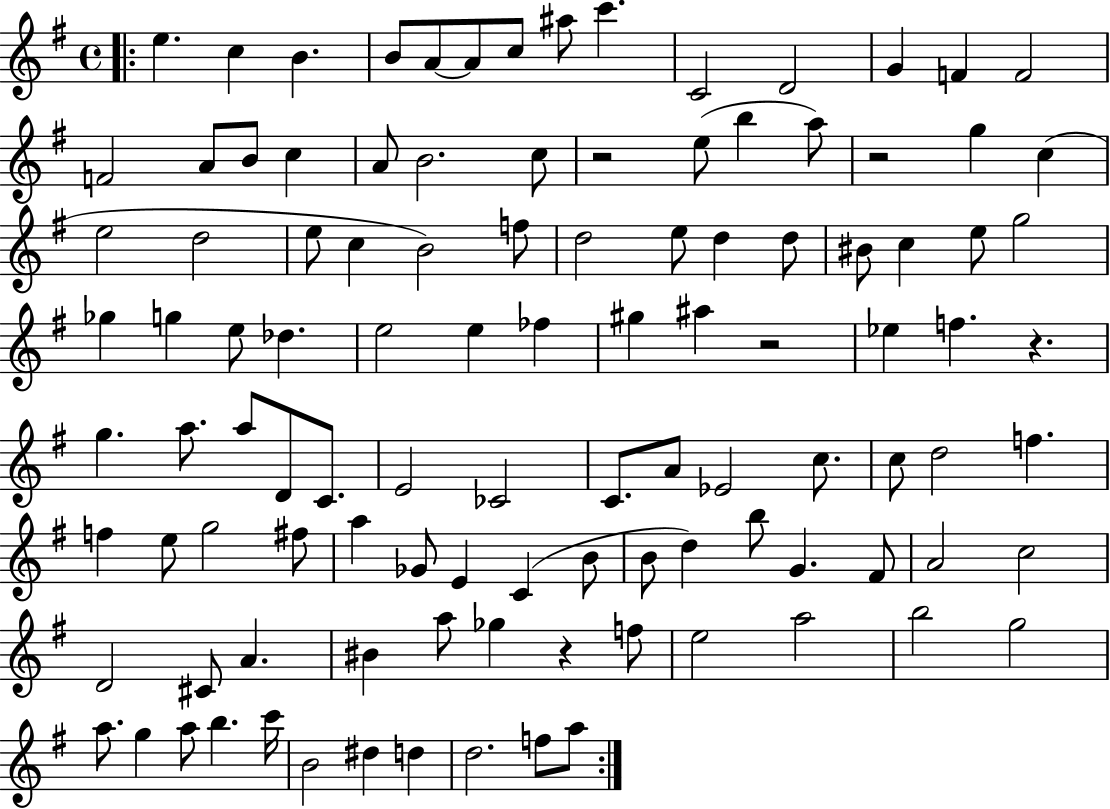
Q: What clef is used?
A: treble